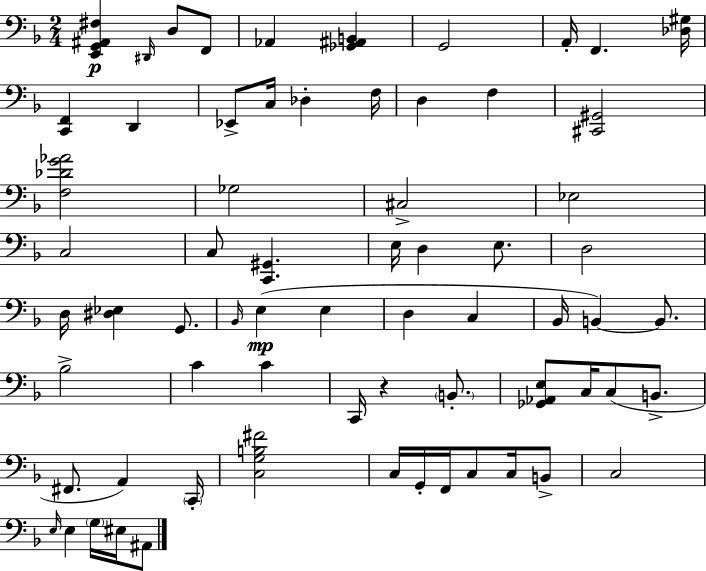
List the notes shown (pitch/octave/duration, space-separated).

[E2,G2,A#2,F#3]/q {D#2/s} D3/e F2/e Ab2/q [Gb2,A#2,B2]/q G2/h A2/s F2/q. [Db3,G#3]/s [C2,F2]/q D2/q Eb2/e C3/s Db3/q F3/s D3/q F3/q [C#2,G#2]/h [F3,Db4,G4,Ab4]/h Gb3/h C#3/h Eb3/h C3/h C3/e [C2,G#2]/q. E3/s D3/q E3/e. D3/h D3/s [D#3,Eb3]/q G2/e. {Bb2/s} E3/q E3/q D3/q C3/q Bb2/s B2/q B2/e. Bb3/h C4/q C4/q C2/s R/q B2/e. [Gb2,Ab2,E3]/e C3/s C3/e B2/e. F#2/e. A2/q C2/s [C3,G3,B3,F#4]/h C3/s G2/s F2/s C3/e C3/s B2/e C3/h {E3/s} E3/q G3/s E#3/s A#2/e